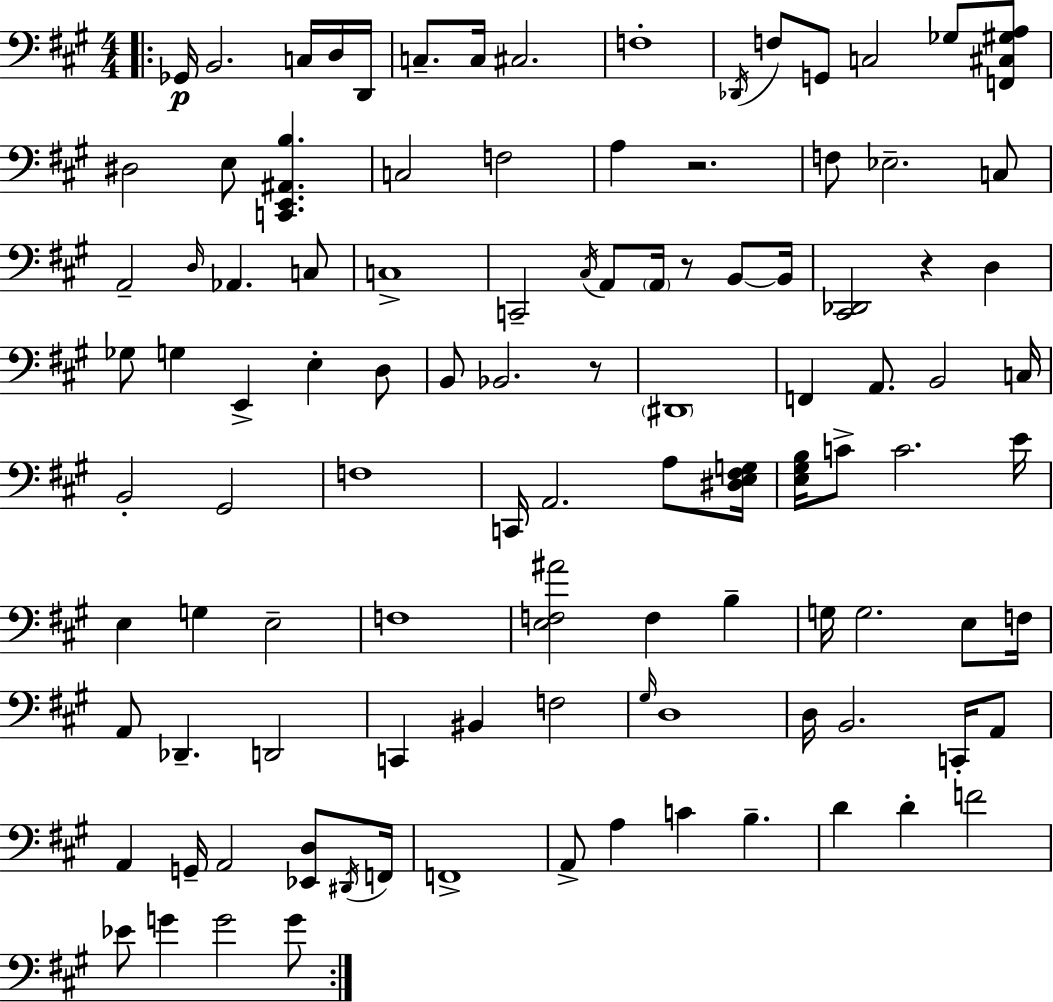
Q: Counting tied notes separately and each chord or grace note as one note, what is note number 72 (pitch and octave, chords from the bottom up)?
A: A2